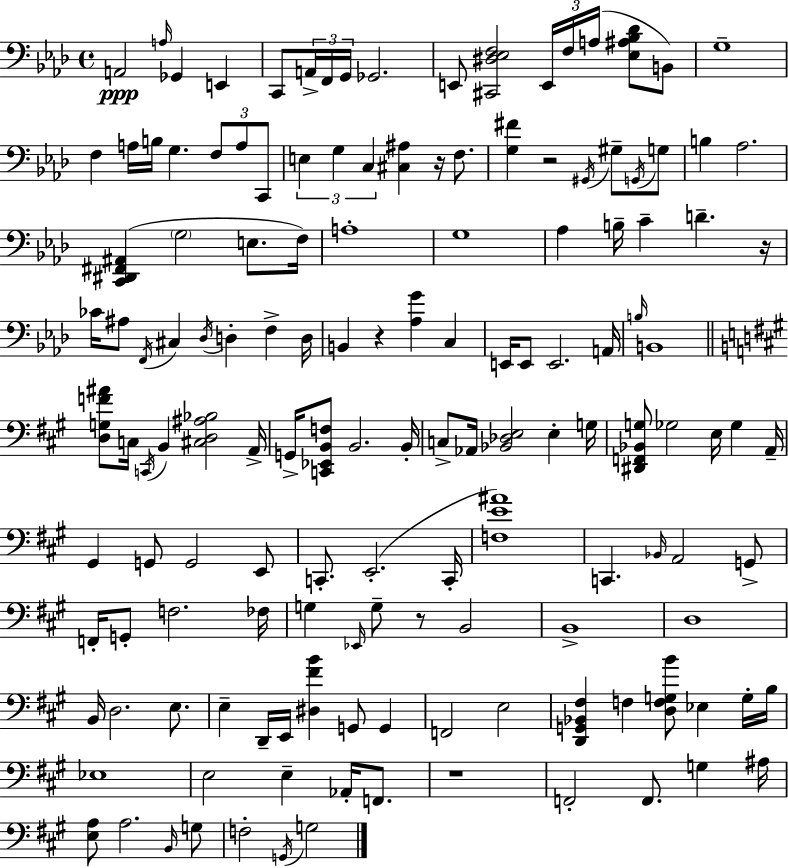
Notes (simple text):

A2/h {A3/s} Gb2/q E2/q C2/e 3(A2/s F2/s G2/s) Gb2/h. E2/e [C#2,D#3,Eb3,F3]/h 3(E2/s F3/s A3/s) [Eb3,A#3,Bb3,Db4]/e B2/e G3/w F3/q A3/s B3/s G3/q. 3(F3/e A3/e C2/e) 3(E3/q G3/q C3/q) [C#3,A#3]/q R/s F3/e. [G3,F#4]/q R/h {G#2/s} G#3/e {G2/s} G3/e B3/q Ab3/h. [C2,D#2,F#2,A#2]/q G3/h E3/e. F3/s A3/w G3/w Ab3/q B3/s C4/q D4/q. R/s Cb4/s A#3/e {F2/s} C#3/q {Db3/s} D3/q F3/q D3/s B2/q R/q [Ab3,G4]/q C3/q E2/s E2/e E2/h. A2/s {B3/s} B2/w [D3,G3,F4,A#4]/e C3/s {C2/s} B2/q [C#3,D3,A#3,Bb3]/h A2/s G2/s [C2,Eb2,B2,F3]/e B2/h. B2/s C3/e Ab2/s [Bb2,Db3,E3]/h E3/q G3/s [D#2,F2,Bb2,G3]/e Gb3/h E3/s Gb3/q A2/s G#2/q G2/e G2/h E2/e C2/e. E2/h. C2/s [F3,E4,A#4]/w C2/q. {Bb2/s} A2/h G2/e F2/s G2/e F3/h. Fb3/s G3/q {Eb2/s} G3/e R/e B2/h B2/w D3/w B2/s D3/h. E3/e. E3/q D2/s E2/s [D#3,F#4,B4]/q G2/e G2/q F2/h E3/h [D2,G2,Bb2,F#3]/q F3/q [D3,F3,G3,B4]/e Eb3/q G3/s B3/s Eb3/w E3/h E3/q Ab2/s F2/e. R/w F2/h F2/e. G3/q A#3/s [E3,A3]/e A3/h. {B2/s} G3/e F3/h {G2/s} G3/h